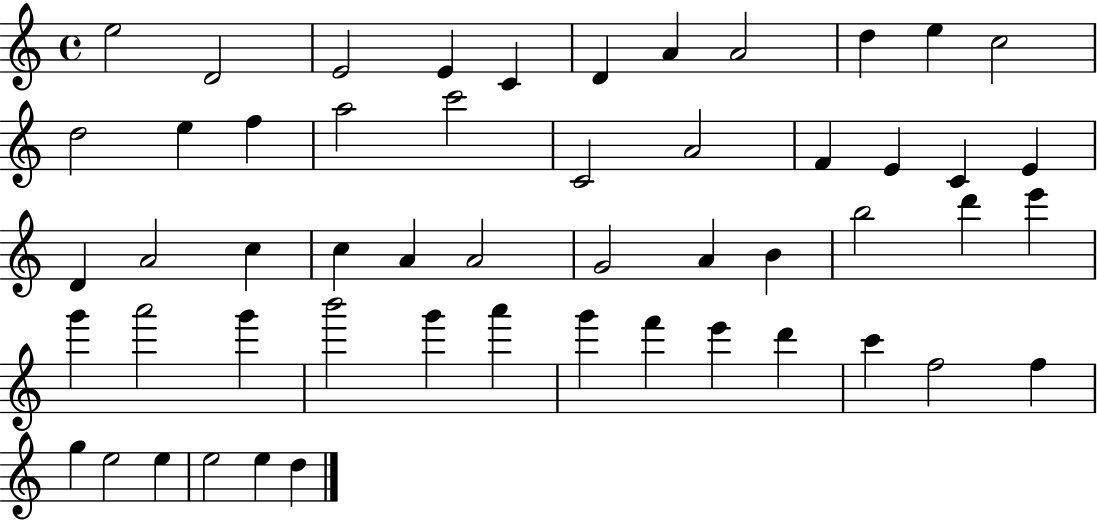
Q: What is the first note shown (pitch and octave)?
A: E5